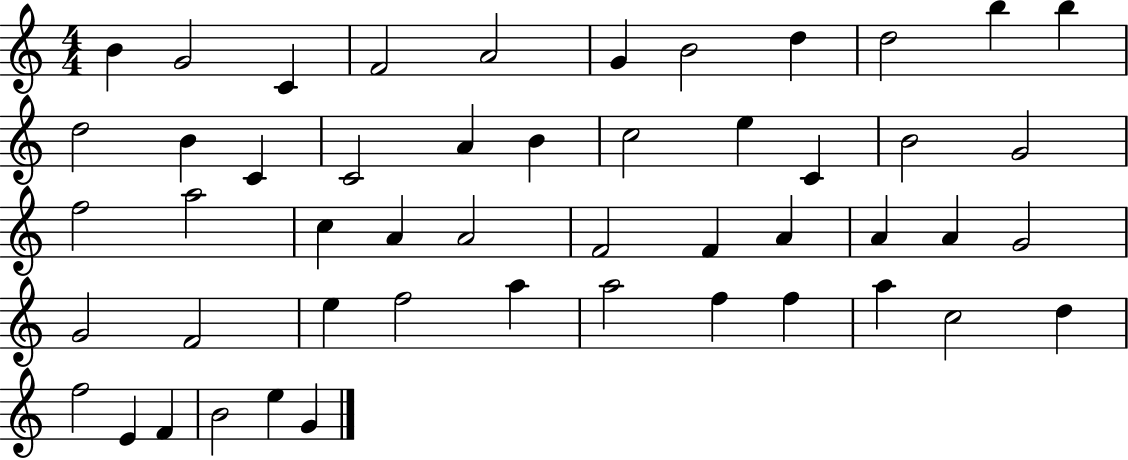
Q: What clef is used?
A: treble